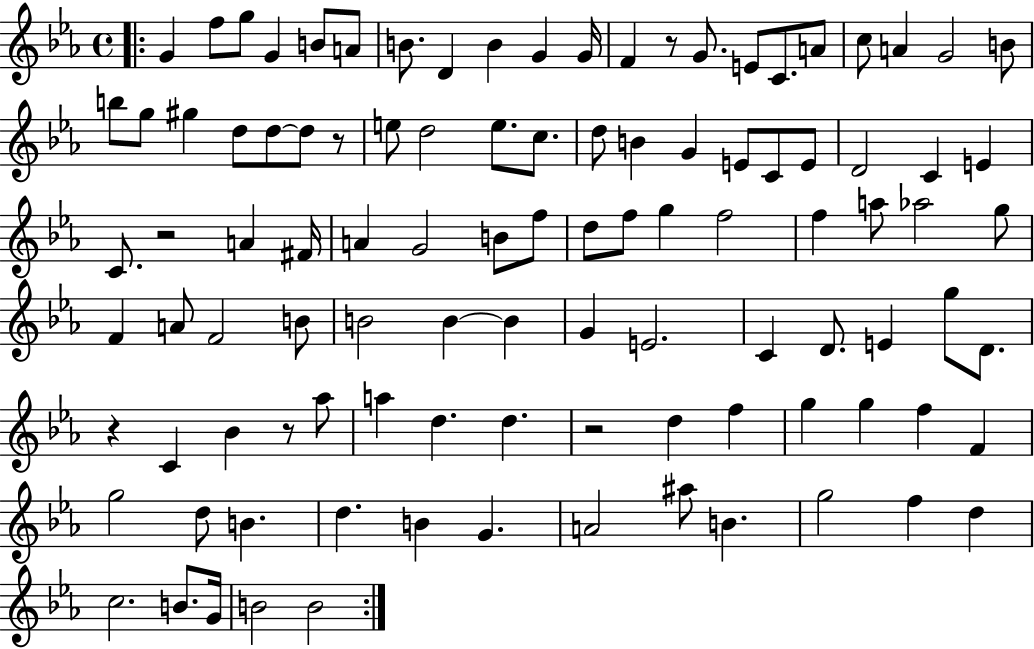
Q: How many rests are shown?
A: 6